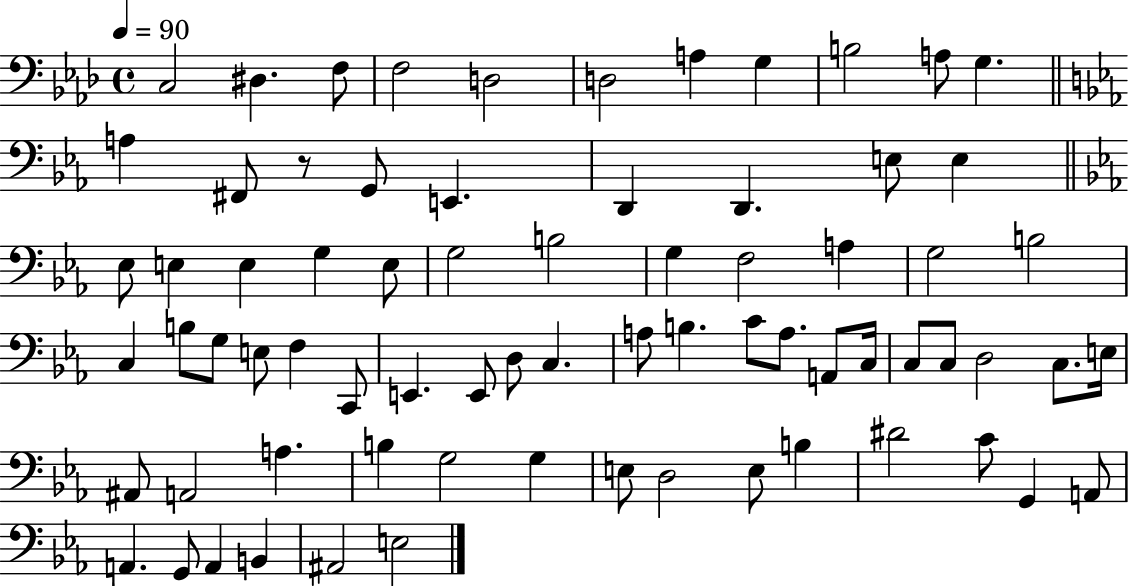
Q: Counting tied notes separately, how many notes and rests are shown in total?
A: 73